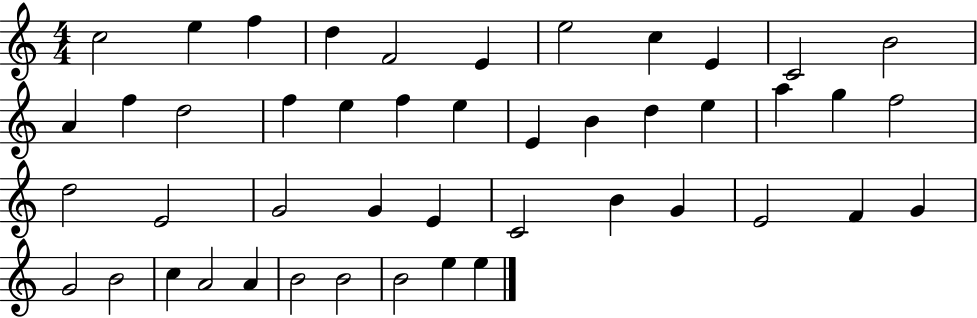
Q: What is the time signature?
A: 4/4